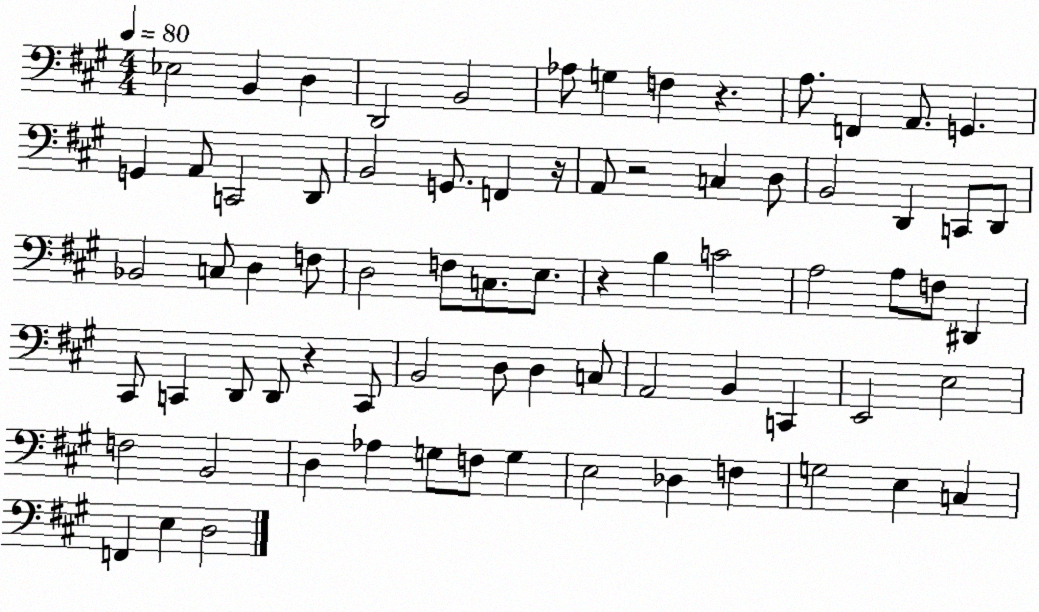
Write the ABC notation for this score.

X:1
T:
M:4/4
L:1/8
Q:1/4=80
K:A clef=bass
_E,4 B,,2 D,2 | D,,4 B,,4 | _A, =G,2 =F,2 z3 | A,3/2 =F,,2 A,,3/2 =G,,3 |
=G,,2 A,, =C,,4 D,, | B,,4 =G,,3/2 =F,,2 z/2 | A,, z4 =C,2 D, | B,,4 D,,2 =C,, D,, |
_B,,4 =C, D,2 =F, | D,4 =F, =C,3/2 E,3/2 | z2 B,2 =C4 | A,4 A, =F, ^D,,2 |
C,, =C,,2 D,, D,, z2 =C,, | B,,4 D, D,2 =C, | A,,4 B,,2 =C,,2 | E,,4 E,4 |
=F,4 B,,4 | D,2 _A,2 =G, =F, =G,2 | E,4 _D,2 =F,2 | =G,4 E,2 =C,2 |
=F,,2 E,2 D,4 |]